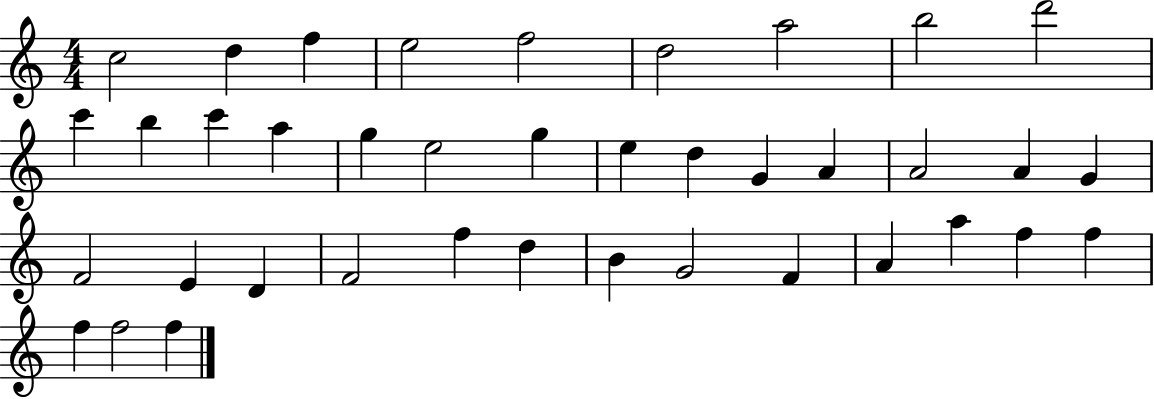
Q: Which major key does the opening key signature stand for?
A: C major